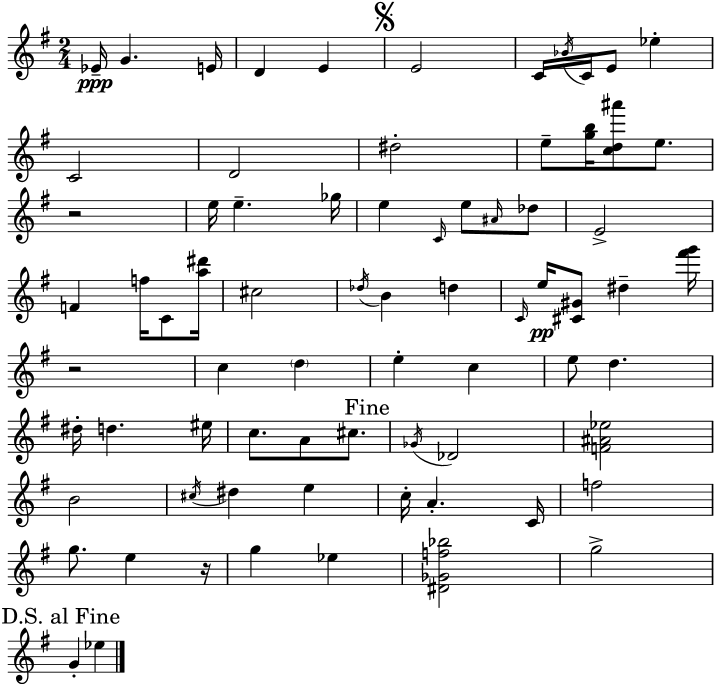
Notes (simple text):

Eb4/s G4/q. E4/s D4/q E4/q E4/h C4/s {Bb4/s} C4/s E4/e Eb5/q C4/h D4/h D#5/h E5/e [G5,B5]/s [C5,D5,A#6]/e E5/e. R/h E5/s E5/q. Gb5/s E5/q {C4/s} E5/e {A#4/s} Db5/e E4/h F4/q F5/s C4/e [A5,D#6]/s C#5/h {Db5/s} B4/q D5/q {C4/s} E5/s [C#4,G#4]/e D#5/q [F#6,G6]/s R/h C5/q D5/q E5/q C5/q E5/e D5/q. D#5/s D5/q. E#5/s C5/e. A4/e C#5/e. {Gb4/s} Db4/h [F4,A#4,Eb5]/h B4/h {C#5/s} D#5/q E5/q C5/s A4/q. C4/s F5/h G5/e. E5/q R/s G5/q Eb5/q [D#4,Gb4,F5,Bb5]/h G5/h G4/q Eb5/q